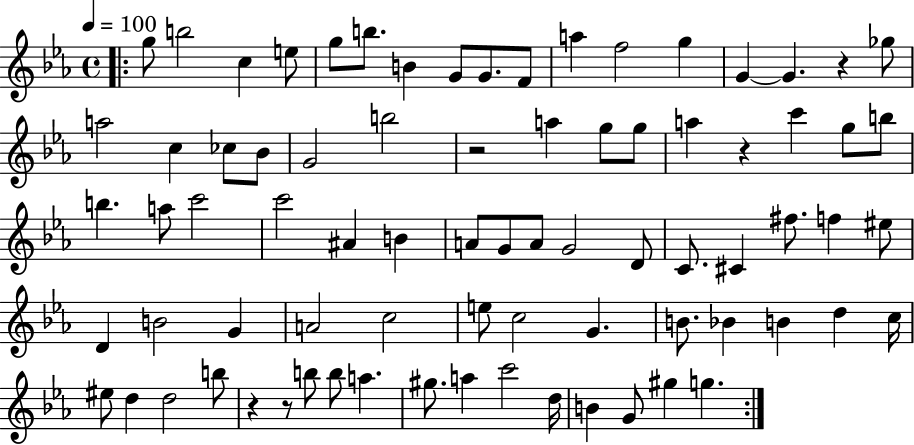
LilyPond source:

{
  \clef treble
  \time 4/4
  \defaultTimeSignature
  \key ees \major
  \tempo 4 = 100
  \repeat volta 2 { \bar ".|:" g''8 b''2 c''4 e''8 | g''8 b''8. b'4 g'8 g'8. f'8 | a''4 f''2 g''4 | g'4~ g'4. r4 ges''8 | \break a''2 c''4 ces''8 bes'8 | g'2 b''2 | r2 a''4 g''8 g''8 | a''4 r4 c'''4 g''8 b''8 | \break b''4. a''8 c'''2 | c'''2 ais'4 b'4 | a'8 g'8 a'8 g'2 d'8 | c'8. cis'4 fis''8. f''4 eis''8 | \break d'4 b'2 g'4 | a'2 c''2 | e''8 c''2 g'4. | b'8. bes'4 b'4 d''4 c''16 | \break eis''8 d''4 d''2 b''8 | r4 r8 b''8 b''8 a''4. | gis''8. a''4 c'''2 d''16 | b'4 g'8 gis''4 g''4. | \break }
}